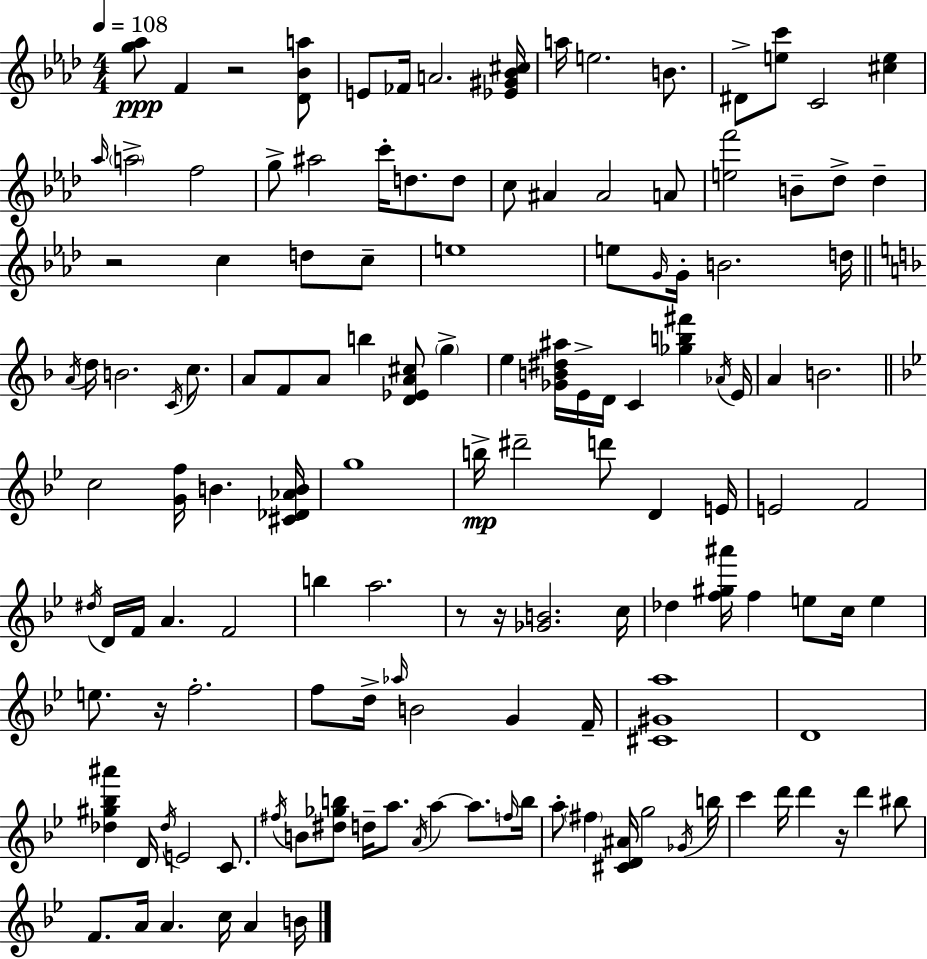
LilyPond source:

{
  \clef treble
  \numericTimeSignature
  \time 4/4
  \key f \minor
  \tempo 4 = 108
  <g'' aes''>8\ppp f'4 r2 <des' bes' a''>8 | e'8 fes'16 a'2. <ees' gis' bes' cis''>16 | a''16 e''2. b'8. | dis'8-> <e'' c'''>8 c'2 <cis'' e''>4 | \break \grace { aes''16 } \parenthesize a''2-> f''2 | g''8-> ais''2 c'''16-. d''8. d''8 | c''8 ais'4 ais'2 a'8 | <e'' f'''>2 b'8-- des''8-> des''4-- | \break r2 c''4 d''8 c''8-- | e''1 | e''8 \grace { g'16 } g'16-. b'2. d''16 | \bar "||" \break \key f \major \acciaccatura { a'16 } d''16 b'2. \acciaccatura { c'16 } c''8. | a'8 f'8 a'8 b''4 <d' ees' a' cis''>8 \parenthesize g''4-> | e''4 <ges' b' dis'' ais''>16 e'16-> d'16 c'4 <ges'' b'' fis'''>4 \acciaccatura { aes'16 } e'16 | a'4 b'2. | \break \bar "||" \break \key bes \major c''2 <g' f''>16 b'4. <cis' des' aes' b'>16 | g''1 | b''16->\mp dis'''2-- d'''8 d'4 e'16 | e'2 f'2 | \break \acciaccatura { dis''16 } d'16 f'16 a'4. f'2 | b''4 a''2. | r8 r16 <ges' b'>2. c''16 | des''4 <f'' gis'' ais'''>16 f''4 e''8 c''16 e''4 | \break e''8. r16 f''2.-. | f''8 d''16-> \grace { aes''16 } b'2 g'4 f'16-- | <cis' gis' a''>1 | d'1 | \break <des'' gis'' bes'' ais'''>4 d'16 \acciaccatura { des''16 } e'2 c'8. | \acciaccatura { fis''16 } b'8 <dis'' ges'' b''>8 d''16-- a''8. \acciaccatura { a'16 } a''4~ a''8. \grace { f''16 } b''16 | a''8-. \parenthesize fis''4 <cis' d' ais'>16 g''2 \acciaccatura { ges'16 } b''16 | c'''4 d'''16 d'''4 r16 d'''4 bis''8 | \break f'8. a'16 a'4. c''16 a'4 b'16 | \bar "|."
}